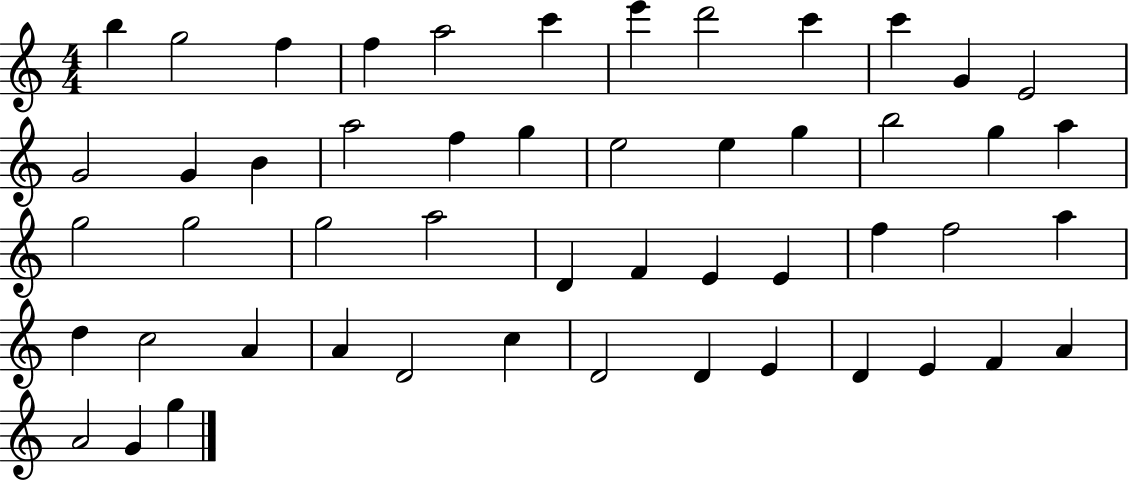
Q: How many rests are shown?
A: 0